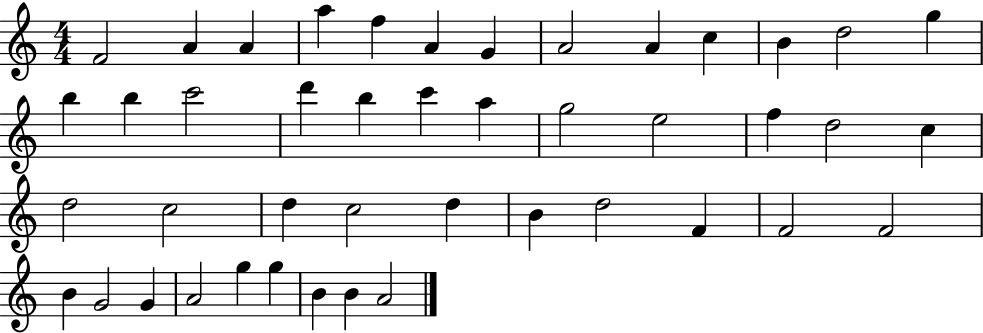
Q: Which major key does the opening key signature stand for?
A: C major